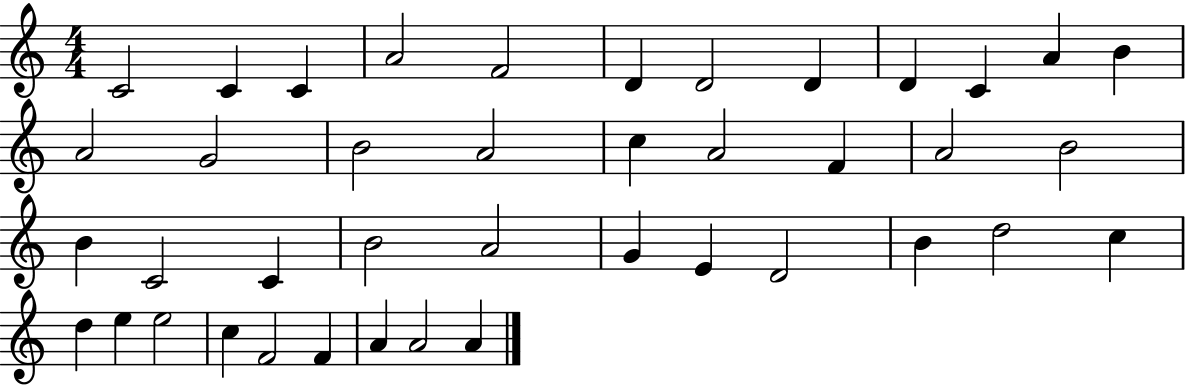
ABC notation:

X:1
T:
M:4/4
L:1/8
K:C
C4 C2 C2 | A4 F4 | D2 D4 D2 | D2 C2 A2 B2 |
A4 G4 | B4 A4 | c2 A4 F2 | A4 B4 |
B2 C4 C2 | B4 A4 | G2 E2 D4 | B2 d4 c2 |
d2 e2 e4 | c2 F4 F2 | A2 A4 A2 |]